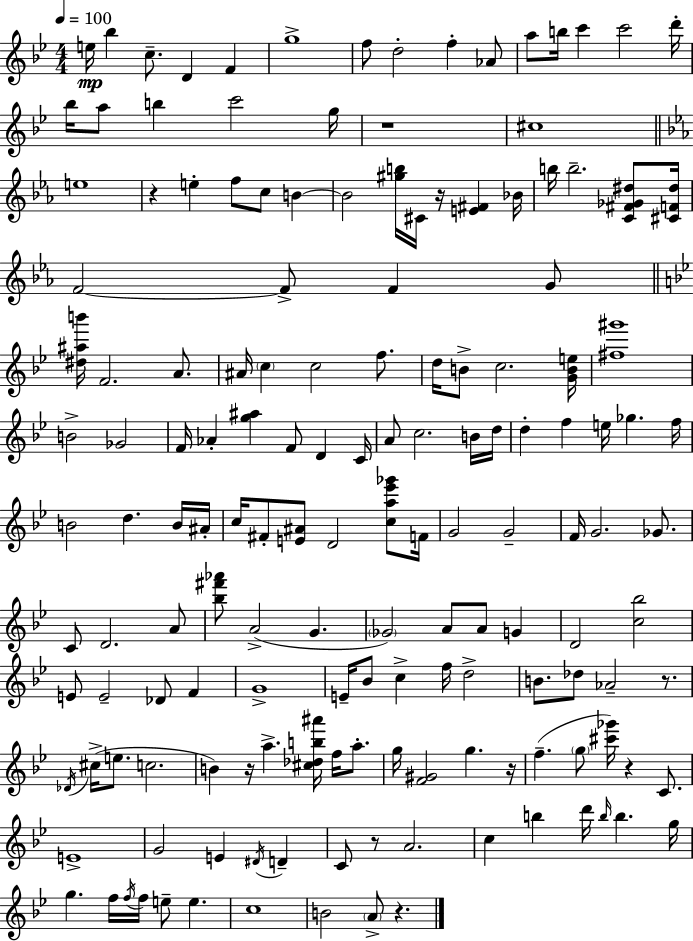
E5/s Bb5/q C5/e. D4/q F4/q G5/w F5/e D5/h F5/q Ab4/e A5/e B5/s C6/q C6/h D6/s Bb5/s A5/e B5/q C6/h G5/s R/w C#5/w E5/w R/q E5/q F5/e C5/e B4/q B4/h [G#5,B5]/s C#4/s R/s [E4,F#4]/q Bb4/s B5/s B5/h. [C4,F#4,Gb4,D#5]/e [C#4,F4,D#5]/s F4/h F4/e F4/q G4/e [D#5,A#5,B6]/s F4/h. A4/e. A#4/s C5/q C5/h F5/e. D5/s B4/e C5/h. [G4,B4,E5]/s [F#5,G#6]/w B4/h Gb4/h F4/s Ab4/q [G5,A#5]/q F4/e D4/q C4/s A4/e C5/h. B4/s D5/s D5/q F5/q E5/s Gb5/q. F5/s B4/h D5/q. B4/s A#4/s C5/s F#4/e [E4,A#4]/e D4/h [C5,A5,Eb6,Gb6]/e F4/s G4/h G4/h F4/s G4/h. Gb4/e. C4/e D4/h. A4/e [Bb5,F#6,Ab6]/e A4/h G4/q. Gb4/h A4/e A4/e G4/q D4/h [C5,Bb5]/h E4/e E4/h Db4/e F4/q G4/w E4/s Bb4/e C5/q F5/s D5/h B4/e. Db5/e Ab4/h R/e. {Db4/s} C#5/s E5/e. C5/h. B4/q R/s A5/q. [C#5,Db5,B5,A#6]/s F5/s A5/e. G5/s [F4,G#4]/h G5/q. R/s F5/q. G5/e [C#6,Gb6]/s R/q C4/e. E4/w G4/h E4/q {D#4/s} D4/q C4/e R/e A4/h. C5/q B5/q D6/s {B5/s} B5/q. G5/s G5/q. F5/s {F5/s} F5/s E5/e E5/q. C5/w B4/h A4/e R/q.